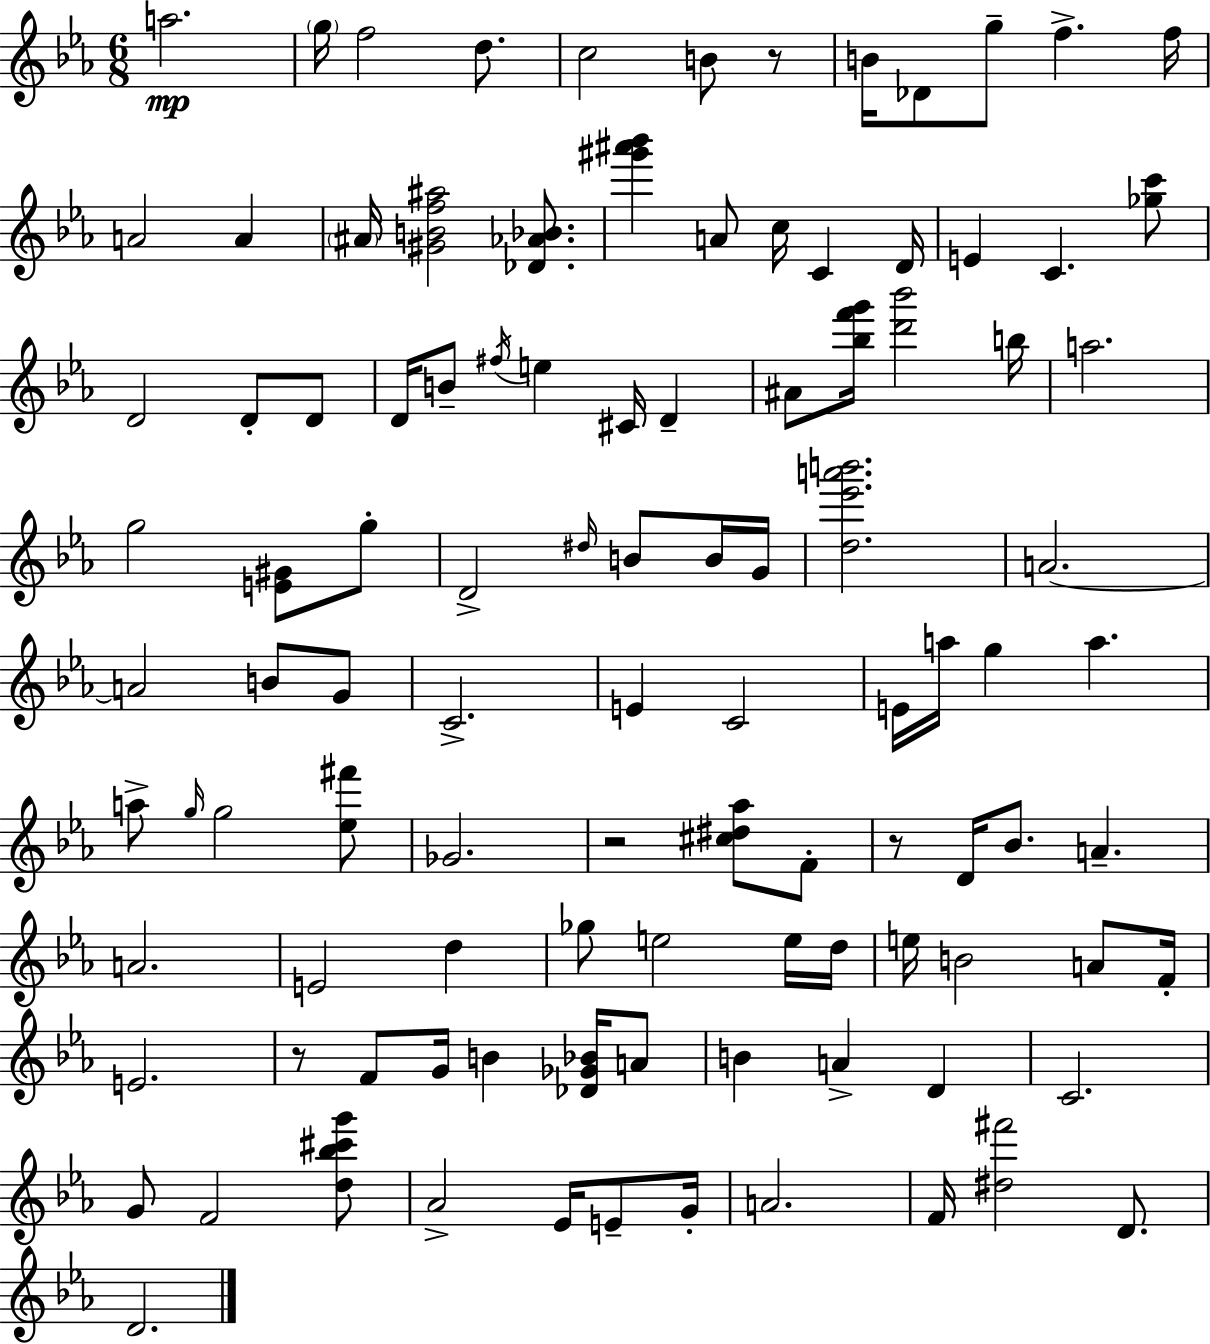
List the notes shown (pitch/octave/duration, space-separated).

A5/h. G5/s F5/h D5/e. C5/h B4/e R/e B4/s Db4/e G5/e F5/q. F5/s A4/h A4/q A#4/s [G#4,B4,F5,A#5]/h [Db4,Ab4,Bb4]/e. [G#6,A#6,Bb6]/q A4/e C5/s C4/q D4/s E4/q C4/q. [Gb5,C6]/e D4/h D4/e D4/e D4/s B4/e {F#5/s} E5/q C#4/s D4/q A#4/e [Bb5,F6,G6]/s [D6,Bb6]/h B5/s A5/h. G5/h [E4,G#4]/e G5/e D4/h {D#5/s} B4/e B4/s G4/s [D5,Eb6,A6,B6]/h. A4/h. A4/h B4/e G4/e C4/h. E4/q C4/h E4/s A5/s G5/q A5/q. A5/e {G5/s} G5/h [Eb5,F#6]/e Gb4/h. R/h [C#5,D#5,Ab5]/e F4/e R/e D4/s Bb4/e. A4/q. A4/h. E4/h D5/q Gb5/e E5/h E5/s D5/s E5/s B4/h A4/e F4/s E4/h. R/e F4/e G4/s B4/q [Db4,Gb4,Bb4]/s A4/e B4/q A4/q D4/q C4/h. G4/e F4/h [D5,Bb5,C#6,G6]/e Ab4/h Eb4/s E4/e G4/s A4/h. F4/s [D#5,F#6]/h D4/e. D4/h.